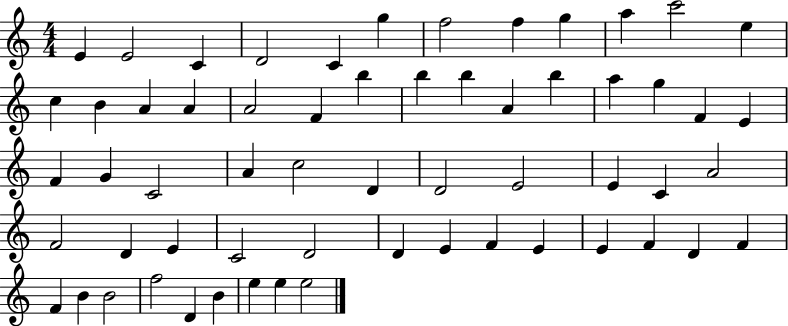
{
  \clef treble
  \numericTimeSignature
  \time 4/4
  \key c \major
  e'4 e'2 c'4 | d'2 c'4 g''4 | f''2 f''4 g''4 | a''4 c'''2 e''4 | \break c''4 b'4 a'4 a'4 | a'2 f'4 b''4 | b''4 b''4 a'4 b''4 | a''4 g''4 f'4 e'4 | \break f'4 g'4 c'2 | a'4 c''2 d'4 | d'2 e'2 | e'4 c'4 a'2 | \break f'2 d'4 e'4 | c'2 d'2 | d'4 e'4 f'4 e'4 | e'4 f'4 d'4 f'4 | \break f'4 b'4 b'2 | f''2 d'4 b'4 | e''4 e''4 e''2 | \bar "|."
}